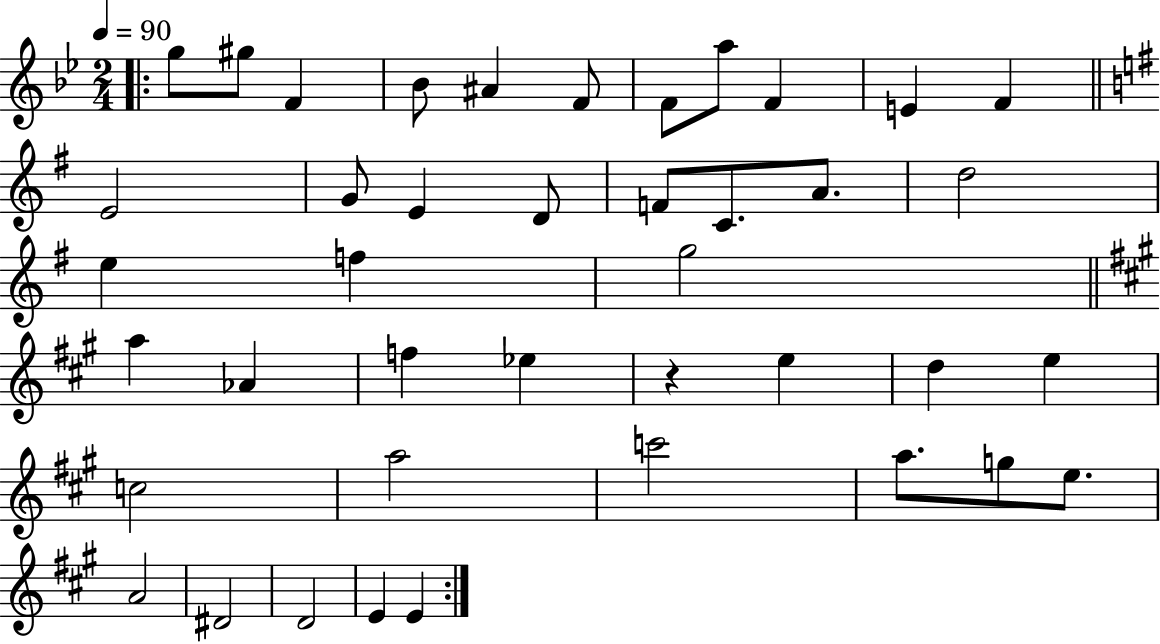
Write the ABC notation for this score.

X:1
T:
M:2/4
L:1/8
Q:1/4=90
K:Bb
|: g ^g F2 | B ^A2 F | F a F2 | =E2 F2 ||
K:Em
E4 | G E2 D | =F C3/2 A3/2 | d4 |
e2 =f2 | g4 ||
K:A
a2 _A2 | =f2 _e2 | z2 e2 | d2 e2 |
=c4 | a4 | =c'4 | a3/2 =g e3/2 |
A4 | ^D4 | D4 | E2 E2 :|